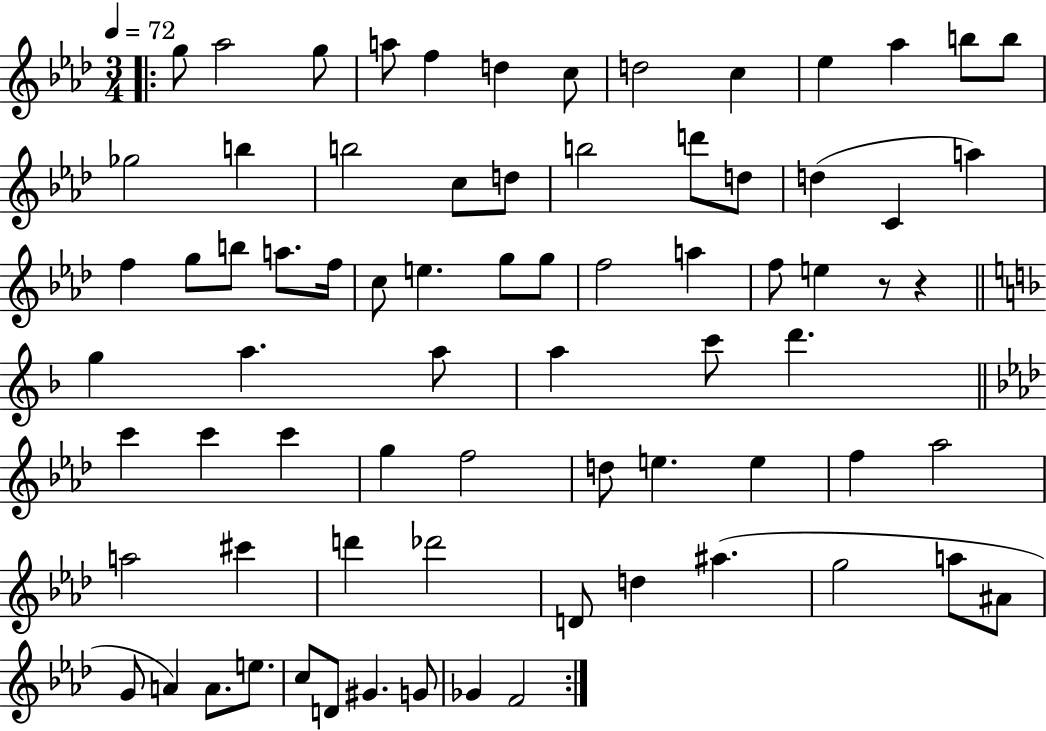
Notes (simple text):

G5/e Ab5/h G5/e A5/e F5/q D5/q C5/e D5/h C5/q Eb5/q Ab5/q B5/e B5/e Gb5/h B5/q B5/h C5/e D5/e B5/h D6/e D5/e D5/q C4/q A5/q F5/q G5/e B5/e A5/e. F5/s C5/e E5/q. G5/e G5/e F5/h A5/q F5/e E5/q R/e R/q G5/q A5/q. A5/e A5/q C6/e D6/q. C6/q C6/q C6/q G5/q F5/h D5/e E5/q. E5/q F5/q Ab5/h A5/h C#6/q D6/q Db6/h D4/e D5/q A#5/q. G5/h A5/e A#4/e G4/e A4/q A4/e. E5/e. C5/e D4/e G#4/q. G4/e Gb4/q F4/h